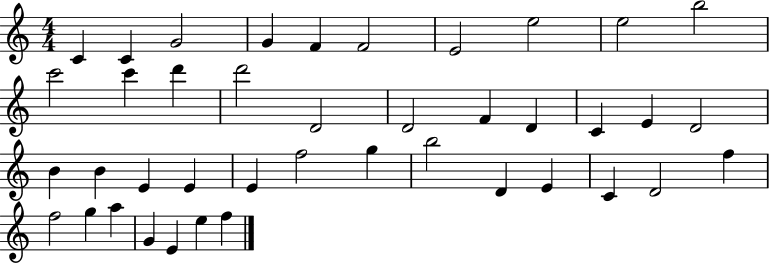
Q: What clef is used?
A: treble